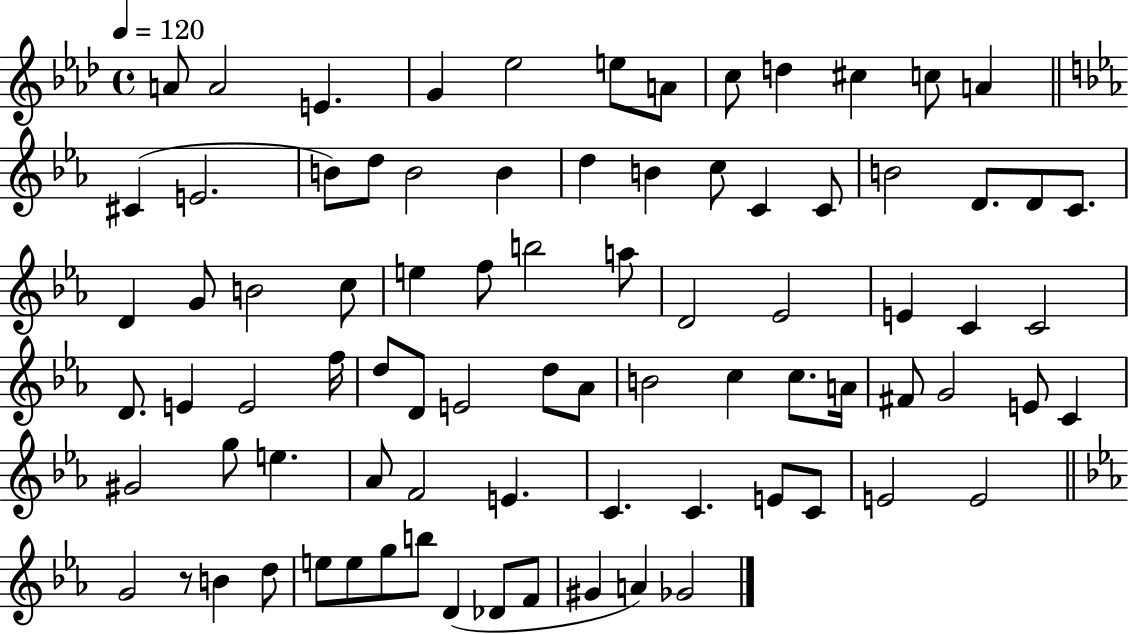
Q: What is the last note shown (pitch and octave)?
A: Gb4